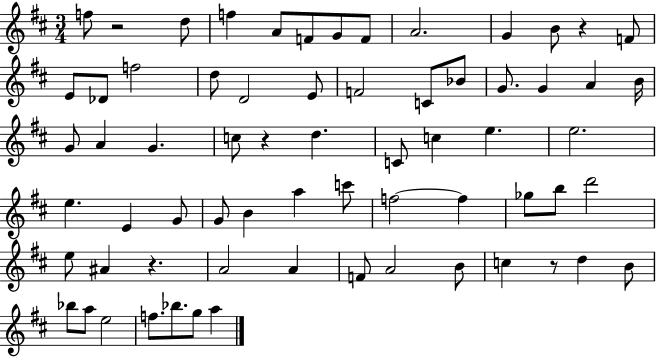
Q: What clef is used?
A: treble